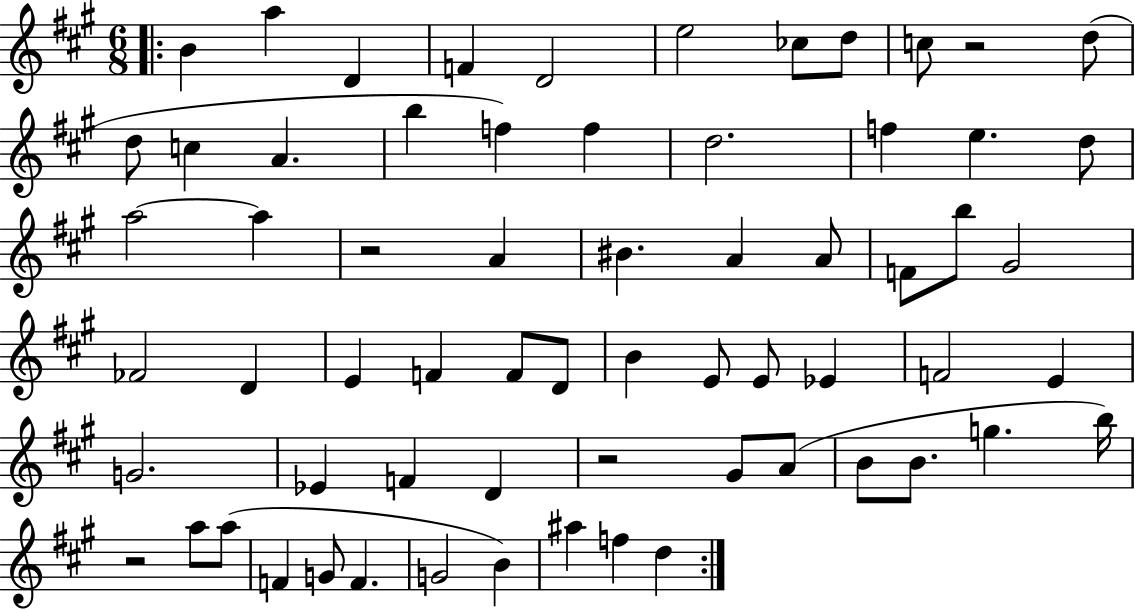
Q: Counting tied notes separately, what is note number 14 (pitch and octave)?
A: B5